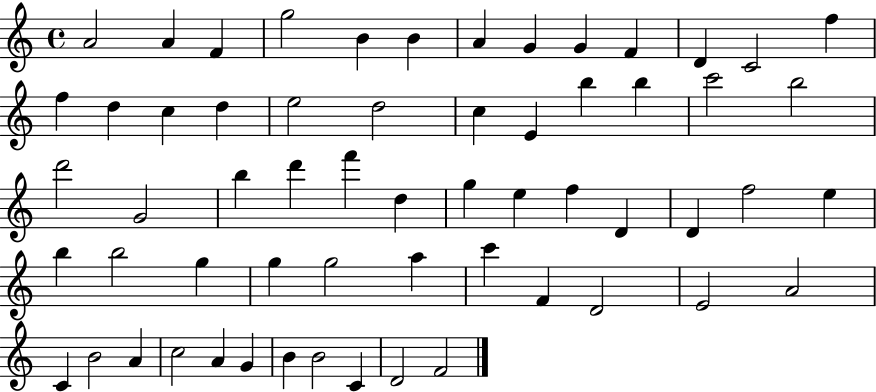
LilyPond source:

{
  \clef treble
  \time 4/4
  \defaultTimeSignature
  \key c \major
  a'2 a'4 f'4 | g''2 b'4 b'4 | a'4 g'4 g'4 f'4 | d'4 c'2 f''4 | \break f''4 d''4 c''4 d''4 | e''2 d''2 | c''4 e'4 b''4 b''4 | c'''2 b''2 | \break d'''2 g'2 | b''4 d'''4 f'''4 d''4 | g''4 e''4 f''4 d'4 | d'4 f''2 e''4 | \break b''4 b''2 g''4 | g''4 g''2 a''4 | c'''4 f'4 d'2 | e'2 a'2 | \break c'4 b'2 a'4 | c''2 a'4 g'4 | b'4 b'2 c'4 | d'2 f'2 | \break \bar "|."
}